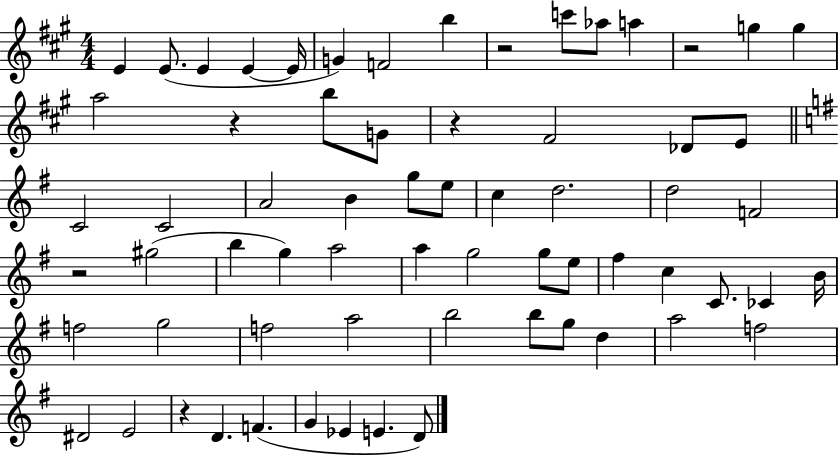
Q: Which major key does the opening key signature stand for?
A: A major